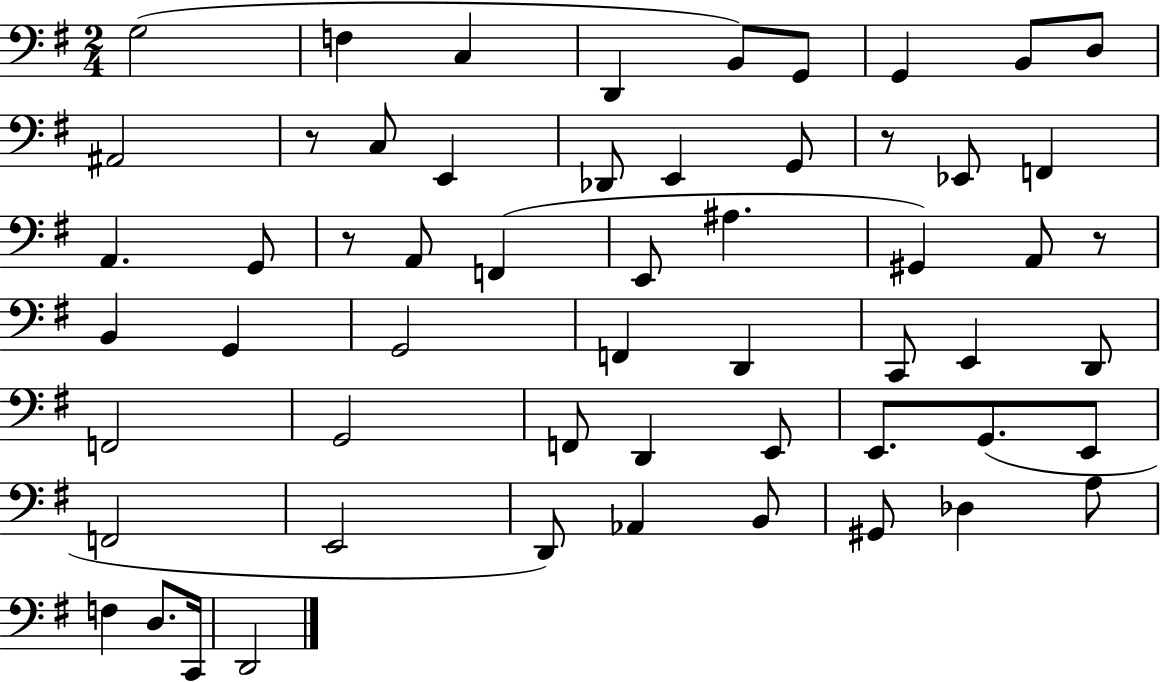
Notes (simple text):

G3/h F3/q C3/q D2/q B2/e G2/e G2/q B2/e D3/e A#2/h R/e C3/e E2/q Db2/e E2/q G2/e R/e Eb2/e F2/q A2/q. G2/e R/e A2/e F2/q E2/e A#3/q. G#2/q A2/e R/e B2/q G2/q G2/h F2/q D2/q C2/e E2/q D2/e F2/h G2/h F2/e D2/q E2/e E2/e. G2/e. E2/e F2/h E2/h D2/e Ab2/q B2/e G#2/e Db3/q A3/e F3/q D3/e. C2/s D2/h